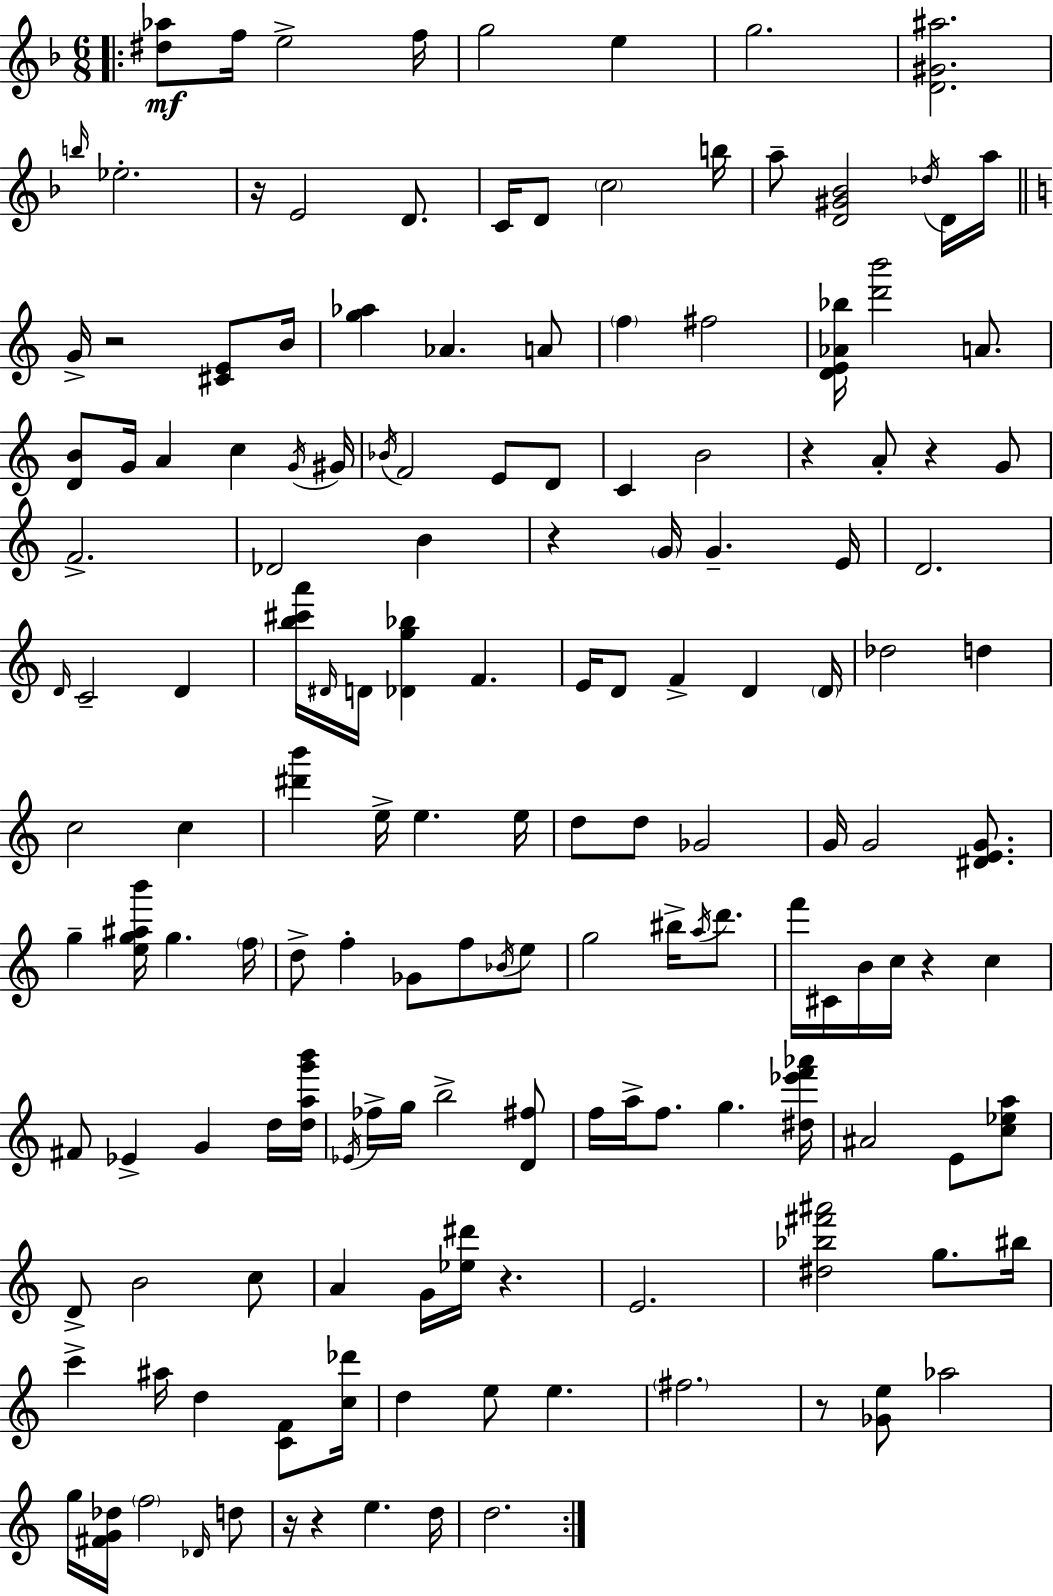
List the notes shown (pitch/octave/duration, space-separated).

[D#5,Ab5]/e F5/s E5/h F5/s G5/h E5/q G5/h. [D4,G#4,A#5]/h. {B5/s} Eb5/h. R/s E4/h D4/e. C4/s D4/e C5/h B5/s A5/e [D4,G#4,Bb4]/h {Db5/s} D4/s A5/s G4/s R/h [C#4,E4]/e B4/s [G5,Ab5]/q Ab4/q. A4/e F5/q F#5/h [D4,E4,Ab4,Bb5]/s [D6,B6]/h A4/e. [D4,B4]/e G4/s A4/q C5/q {G4/s} G#4/s {Bb4/s} F4/h E4/e D4/e C4/q B4/h R/q A4/e R/q G4/e F4/h. Db4/h B4/q R/q G4/s G4/q. E4/s D4/h. {D4/s} C4/h D4/q [B5,C#6,A6]/s {D#4/s} D4/s [Db4,G5,Bb5]/q F4/q. E4/s D4/e F4/q D4/q D4/s Db5/h D5/q C5/h C5/q [D#6,B6]/q E5/s E5/q. E5/s D5/e D5/e Gb4/h G4/s G4/h [D#4,E4,G4]/e. G5/q [E5,G5,A#5,B6]/s G5/q. F5/s D5/e F5/q Gb4/e F5/e {Bb4/s} E5/e G5/h B#5/s {A5/s} D6/e. F6/s C#4/s B4/s C5/s R/q C5/q F#4/e Eb4/q G4/q D5/s [D5,A5,G6,B6]/s {Eb4/s} Fb5/s G5/s B5/h [D4,F#5]/e F5/s A5/s F5/e. G5/q. [D#5,Eb6,F6,Ab6]/s A#4/h E4/e [C5,Eb5,A5]/e D4/e B4/h C5/e A4/q G4/s [Eb5,D#6]/s R/q. E4/h. [D#5,Bb5,F#6,A#6]/h G5/e. B#5/s C6/q A#5/s D5/q [C4,F4]/e [C5,Db6]/s D5/q E5/e E5/q. F#5/h. R/e [Gb4,E5]/e Ab5/h G5/s [F#4,G4,Db5]/s F5/h {Db4/s} D5/e R/s R/q E5/q. D5/s D5/h.